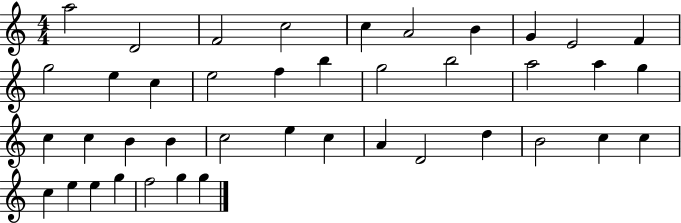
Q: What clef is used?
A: treble